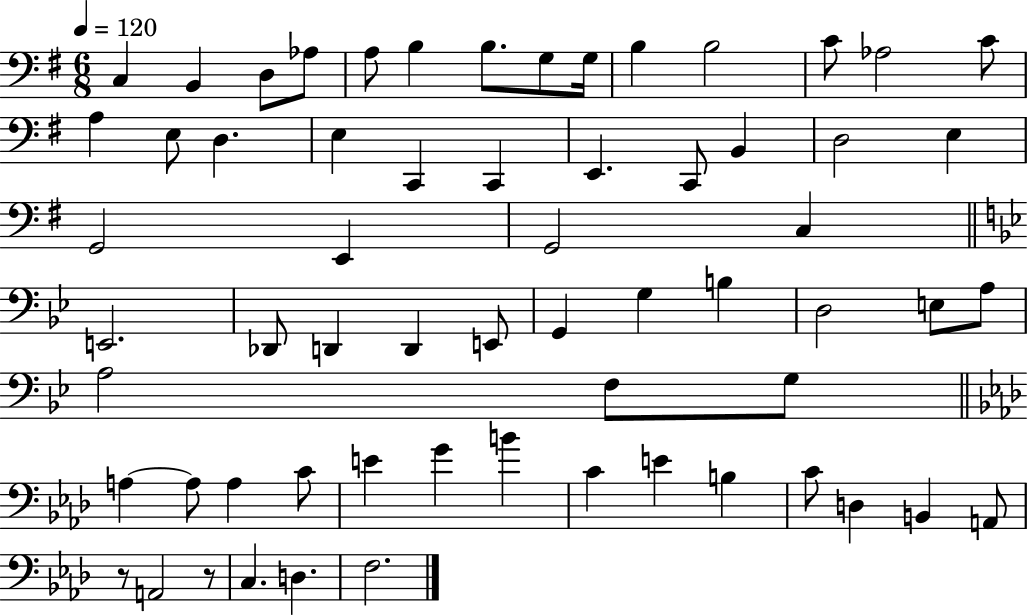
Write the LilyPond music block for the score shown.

{
  \clef bass
  \numericTimeSignature
  \time 6/8
  \key g \major
  \tempo 4 = 120
  c4 b,4 d8 aes8 | a8 b4 b8. g8 g16 | b4 b2 | c'8 aes2 c'8 | \break a4 e8 d4. | e4 c,4 c,4 | e,4. c,8 b,4 | d2 e4 | \break g,2 e,4 | g,2 c4 | \bar "||" \break \key g \minor e,2. | des,8 d,4 d,4 e,8 | g,4 g4 b4 | d2 e8 a8 | \break a2 f8 g8 | \bar "||" \break \key aes \major a4~ a8 a4 c'8 | e'4 g'4 b'4 | c'4 e'4 b4 | c'8 d4 b,4 a,8 | \break r8 a,2 r8 | c4. d4. | f2. | \bar "|."
}